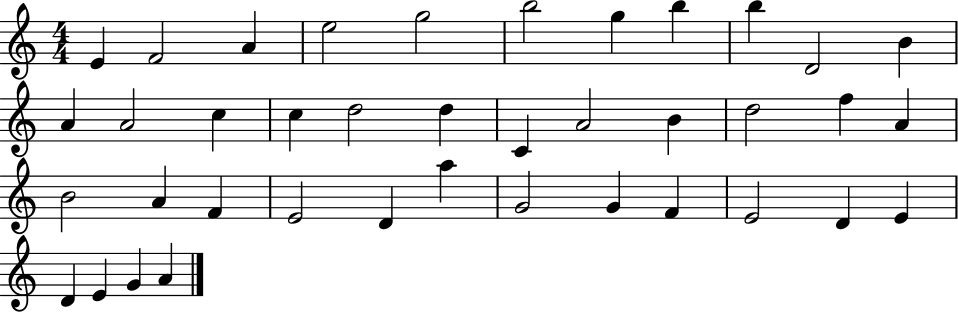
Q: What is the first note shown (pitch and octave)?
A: E4